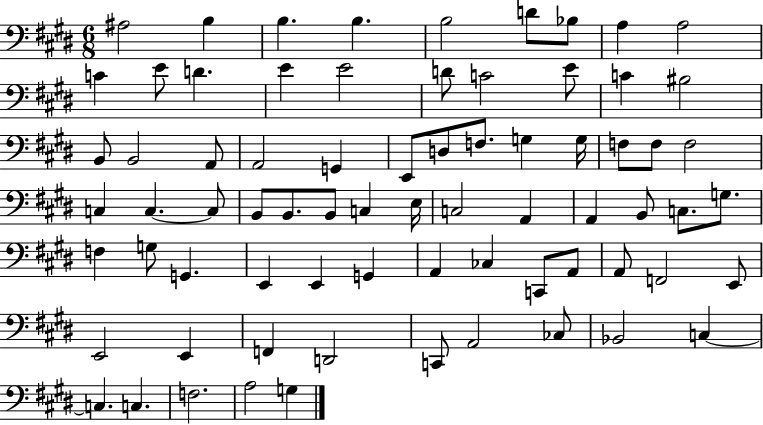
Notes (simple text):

A#3/h B3/q B3/q. B3/q. B3/h D4/e Bb3/e A3/q A3/h C4/q E4/e D4/q. E4/q E4/h D4/e C4/h E4/e C4/q B#3/h B2/e B2/h A2/e A2/h G2/q E2/e D3/e F3/e. G3/q G3/s F3/e F3/e F3/h C3/q C3/q. C3/e B2/e B2/e. B2/e C3/q E3/s C3/h A2/q A2/q B2/e C3/e. G3/e. F3/q G3/e G2/q. E2/q E2/q G2/q A2/q Cb3/q C2/e A2/e A2/e F2/h E2/e E2/h E2/q F2/q D2/h C2/e A2/h Cb3/e Bb2/h C3/q C3/q. C3/q. F3/h. A3/h G3/q